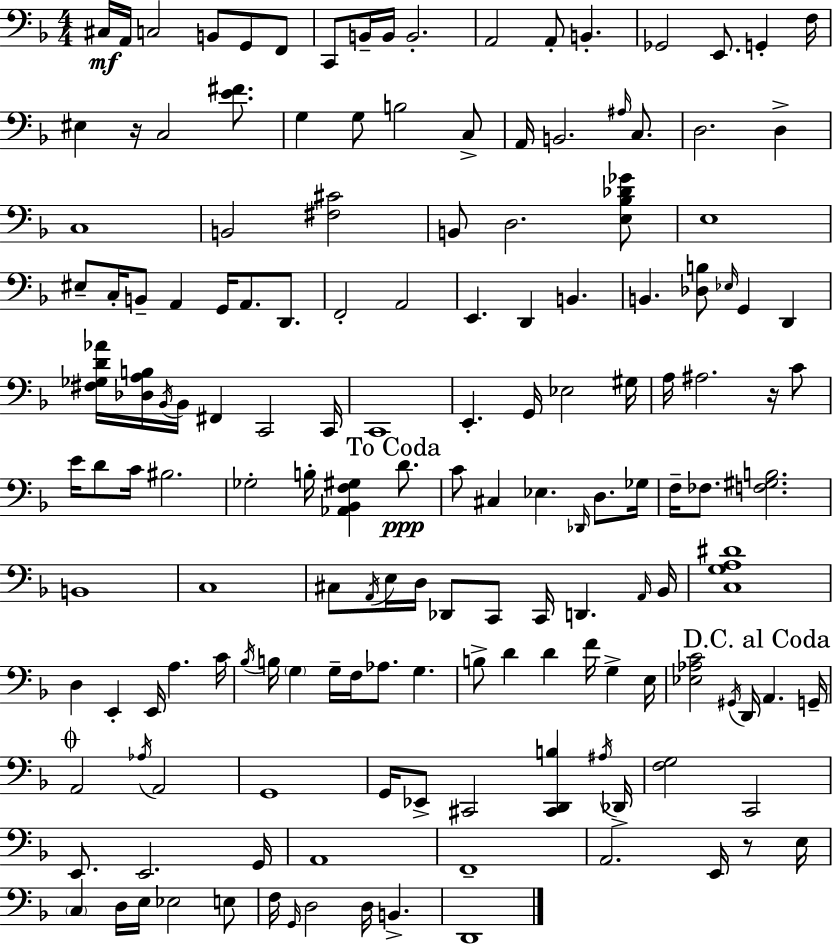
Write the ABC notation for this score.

X:1
T:
M:4/4
L:1/8
K:F clef=bass
!mf!^C,/2 A,,/2 =C,4 =B,, G,, F,, | C,, !tenuto!=B,,/2 =B,,/2 .=B,,6 | A,,4 .A,, .=B,,3 | _G,,4 E,,3/2 .=G,,2 F,/2 |
^E,2 z/2 C,4 [=E^F]3/2 | G,2 G, =B,4 !accent!C, | A,,/2 =B,,6 {^A,/2} C,3/2 | D,6 !accent!D,2 |
C,8 | =B,,4 [^F,^C]4 | =B,, D,6 [E,_B,_D_G] | E,8 |
!tenuto!^E, .C,/2 !tenuto!=B,, A,,2 G,,/2 A,,3/2 D,,3/2 | .F,,4 A,,4 | E,,3 D,,2 =B,,3 | =B,,3 [_D,=B,] {_E,/2} G,,2 =D,,2 |
[^F,_G,D_A]/2 [_D,=A,=B,]/2 {/_B,,/2} _B,,/2 ^F,,2 C,,4 C,,/2 | C,,8 | .E,,3 G,,/2 _E,4 ^G,/2 | A,/2 ^A,6 z/2 C |
E/2 D C/2 ^B,6 | ._G,4 .=B,/2 [_A,,_B,,F,^G,]2 !ppp!D3/2 "^To Coda"| C ^C,2 _E,3 {_D,,/2} =D,3/2 _G,/2 | !tenuto!F,/2 _F,3/2 [=F,^G,=B,]6 |
=B,,8 | C,8 | ^C, {/A,,/2} E,/2 D,/2 _D,, =C,, =C,,/2 =D,,3 {A,,/2} B,,/2 | [C,G,A,^D]8 |
D,2 .E,,2 E,,/2 A,3 C/2 | {/B,/2} =B,/2 G,2 !tenuto!G,/2 F,/2 _A,3/2 G,3 | !accent!=B, D2 D2 F/2 !accent!G,2 E,/2 | [_E,_A,C]4 {/^G,,/2} D,,/2 =A,,3 !tenuto!=G,,/2 "^D.C. al Coda"|
!coda!A,,4 {/_A,/2} =A,,4 | G,,8 | G,,/2 !accent!_E,, ^C,,4 [^C,,D,,=B,]2 {/^A,/2} !accent!_D,,/2 | [F,G,]4 C,,4 |
E,,3/2 E,,6 G,,/2 | A,,8 | !tenuto!F,,8 | A,,6 E,,/2 z E,/2 |
C,2 D,/2 E,/2 _E,4 =E, | F,/2 {G,,/2} D,4 D,/2 !accent!=B,,3 | D,,8 |]